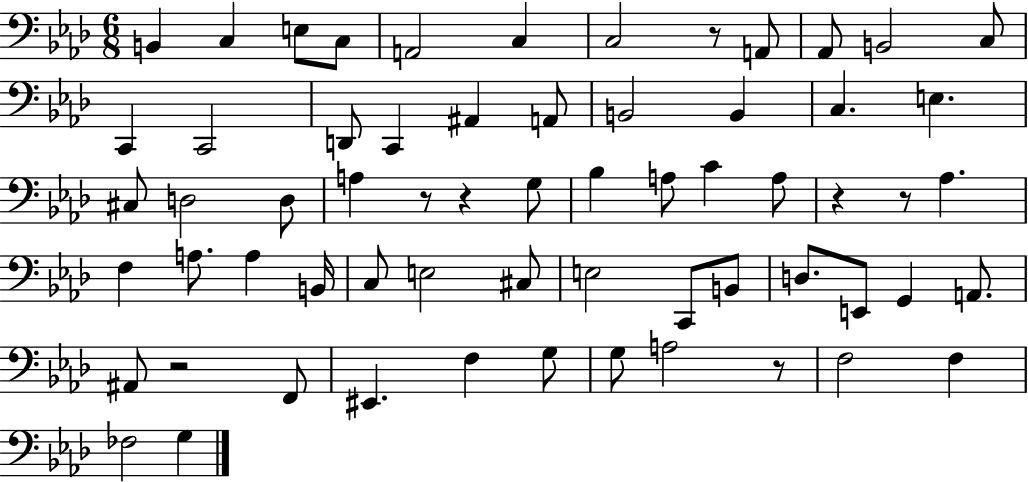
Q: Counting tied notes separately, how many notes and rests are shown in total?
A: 63